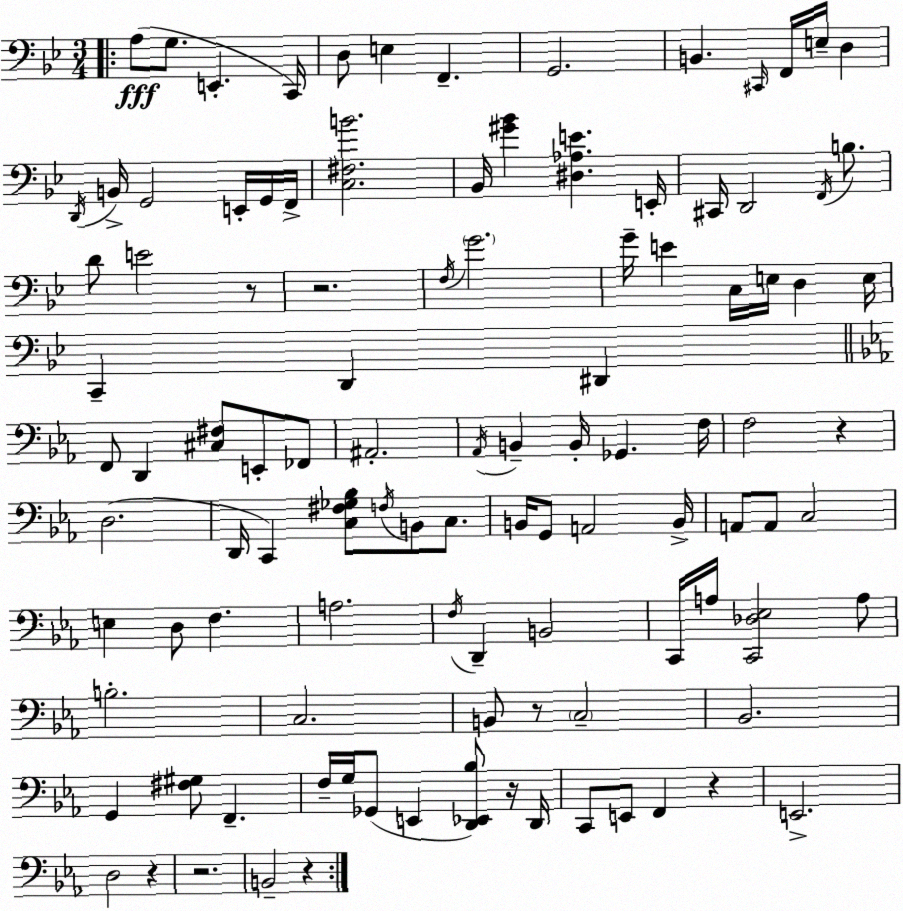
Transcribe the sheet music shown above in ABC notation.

X:1
T:
M:3/4
L:1/8
K:Bb clef=bass
|: (!fff!A, G,3/2 .=E,,3 C,,/2) | D, =E,2 !tenuto!F,,3 | G,,6 | =B,,3 {^C,,/2} F,,/2 !tenuto!=E,/2 D,2 |
{/D,,/2} !accent!=B,,/2 G,,4 .=E,,/2 G,,/2 !accent!F,,/2 | [C,^F,=B]6 | B,,/2 [^GB]2 [^D,_A,=E]3 .=E,,/2 | ^C,,/2 D,,4 {/F,,/2} =B,3/2 |
D =E4 z | z6 | {/F,/2} G6 | !tenuto!G/2 =E2 C,/2 =E,/2 D,2 =E,/2 |
!tenuto!C,,2 D,,2 ^D,,2 ||
K:Eb clef=bass
F,, D,,2 [^C,^F,] .=E,, _F,, | .^A,,6 | {/A,,/2} !tenuto!=B,,2 .=B,,/2 _G,,3 F,/2 | F,4 z2 |
(D,6 | D,,/2 C,,2) [C,^F,_G,B,] {/=F,/2} =B,, C,3/2 | =B,,/2 G,, =A,,4 !accent!=B,,/2 | =A,, =A,, C,4 |
=E,2 D, F,3 | =A,6 | {/F,/2} !tenuto!D,,2 =B,,4 | C,,/2 =A,/2 [C,,_D,E,]4 =A, |
.=B,6 | C,6 | =B,, z !tenuto!C,4 | B,,6 |
G,,2 [^F,^G,] !tenuto!=F,,3 | !tenuto!F,/2 G,/2 (_G,, =E,,2 [D,,_E,,B,]) z/2 D,,/2 | C,, =E,, F,,2 z2 | !accent!=E,,6 |
D,4 z2 | z6 | !tenuto!=B,,4 z2 :|